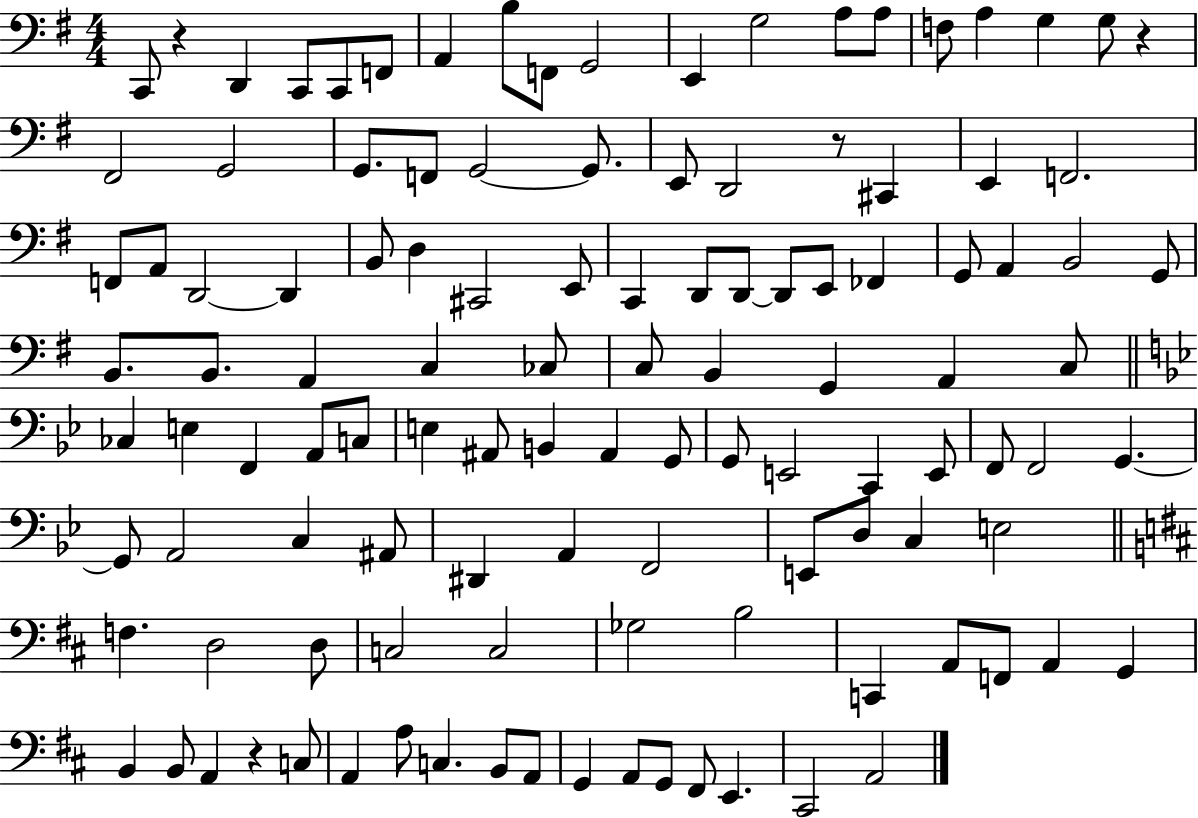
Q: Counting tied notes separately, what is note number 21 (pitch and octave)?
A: F2